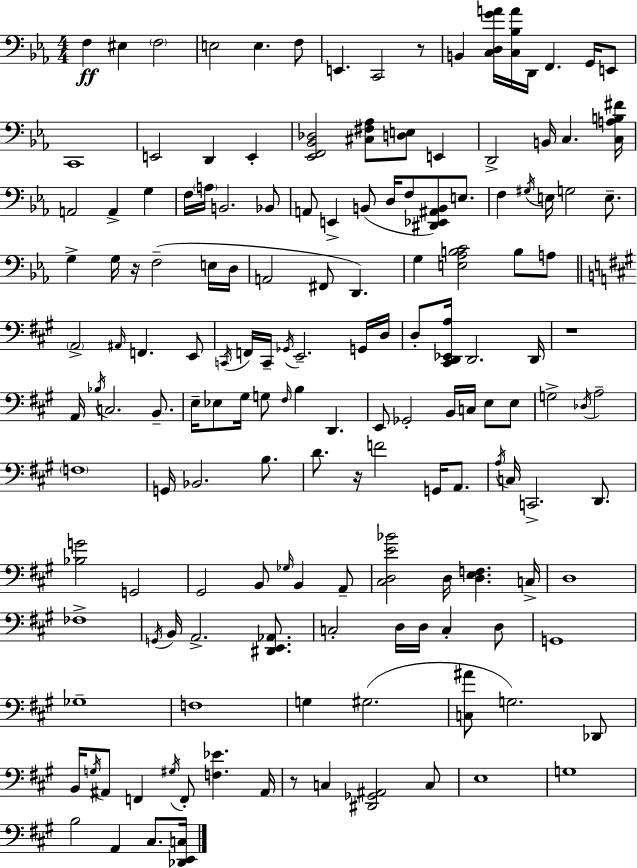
F3/q E#3/q F3/h E3/h E3/q. F3/e E2/q. C2/h R/e B2/q [C3,D3,G4,A4]/s [C3,Bb3,A4]/s D2/s F2/q. G2/s E2/e C2/w E2/h D2/q E2/q [Eb2,F2,Bb2,Db3]/h [C#3,F#3,Ab3]/e [D3,E3]/e E2/q D2/h B2/s C3/q. [C3,A3,B3,F#4]/s A2/h A2/q G3/q F3/s A3/s B2/h. Bb2/e A2/e E2/q B2/e D3/s F3/e [D#2,Eb2,A#2,B2]/e E3/e. F3/q {G#3/s} E3/s G3/h E3/e. G3/q G3/s R/s F3/h E3/s D3/s A2/h F#2/e D2/q. G3/q [E3,Ab3,B3,C4]/h B3/e A3/e A2/h {A#2/s} F2/q. E2/e {C2/s} F2/s C2/s {Gb2/s} E2/h. G2/s D3/s D3/e [C#2,D2,Eb2,A3]/s D2/h. D2/s R/w A2/s {Bb3/s} C3/h. B2/e. E3/s Eb3/e G#3/s G3/e {F#3/s} B3/q D2/q. E2/e Gb2/h B2/s C3/s E3/e E3/e G3/h {Db3/s} A3/h F3/w G2/s Bb2/h. B3/e. D4/e. R/s F4/h G2/s A2/e. {A3/s} C3/s C2/h. D2/e. [Bb3,G4]/h G2/h G#2/h B2/e {Gb3/s} B2/q A2/e [C#3,D3,E4,Bb4]/h D3/s [D3,E3,F3]/q. C3/s D3/w Fb3/w {G2/s} B2/s A2/h. [D#2,E2,Ab2]/e. C3/h D3/s D3/s C3/q D3/e G2/w Gb3/w F3/w G3/q G#3/h. [C3,A#4]/e G3/h. Db2/e B2/s {G3/s} A#2/e F2/q {G#3/s} F2/e [F3,Eb4]/q. A#2/s R/e C3/q [D#2,Gb2,A#2]/h C3/e E3/w G3/w B3/h A2/q C#3/e. [Db2,E2,C3]/s